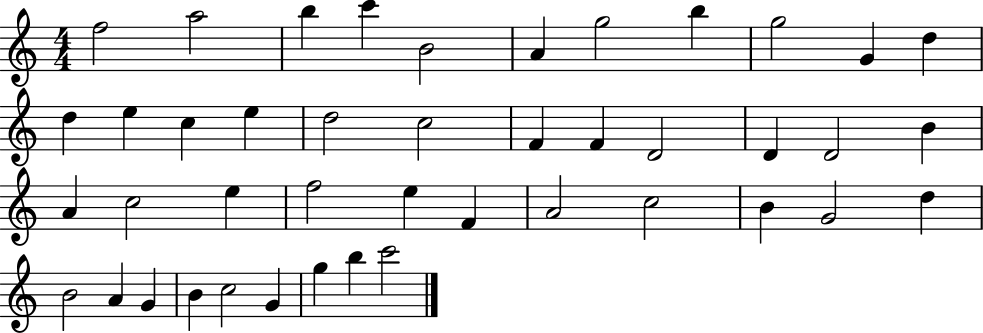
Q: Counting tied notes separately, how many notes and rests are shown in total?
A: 43